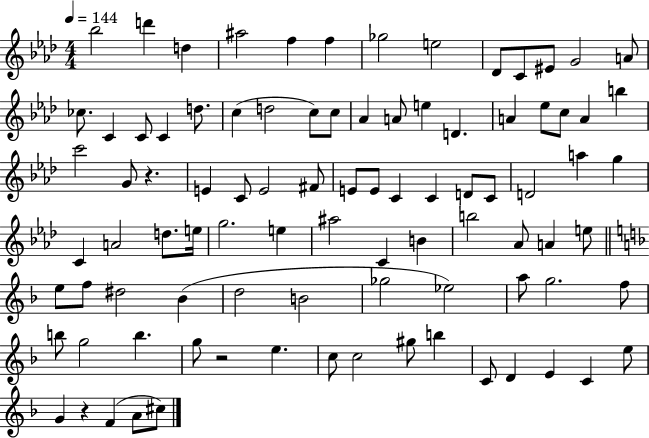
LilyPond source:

{
  \clef treble
  \numericTimeSignature
  \time 4/4
  \key aes \major
  \tempo 4 = 144
  bes''2 d'''4 d''4 | ais''2 f''4 f''4 | ges''2 e''2 | des'8 c'8 eis'8 g'2 a'8 | \break ces''8. c'4 c'8 c'4 d''8. | c''4( d''2 c''8) c''8 | aes'4 a'8 e''4 d'4. | a'4 ees''8 c''8 a'4 b''4 | \break c'''2 g'8 r4. | e'4 c'8 e'2 fis'8 | e'8 e'8 c'4 c'4 d'8 c'8 | d'2 a''4 g''4 | \break c'4 a'2 d''8. e''16 | g''2. e''4 | ais''2 c'4 b'4 | b''2 aes'8 a'4 e''8 | \break \bar "||" \break \key d \minor e''8 f''8 dis''2 bes'4( | d''2 b'2 | ges''2 ees''2) | a''8 g''2. f''8 | \break b''8 g''2 b''4. | g''8 r2 e''4. | c''8 c''2 gis''8 b''4 | c'8 d'4 e'4 c'4 e''8 | \break g'4 r4 f'4( a'8 cis''8) | \bar "|."
}